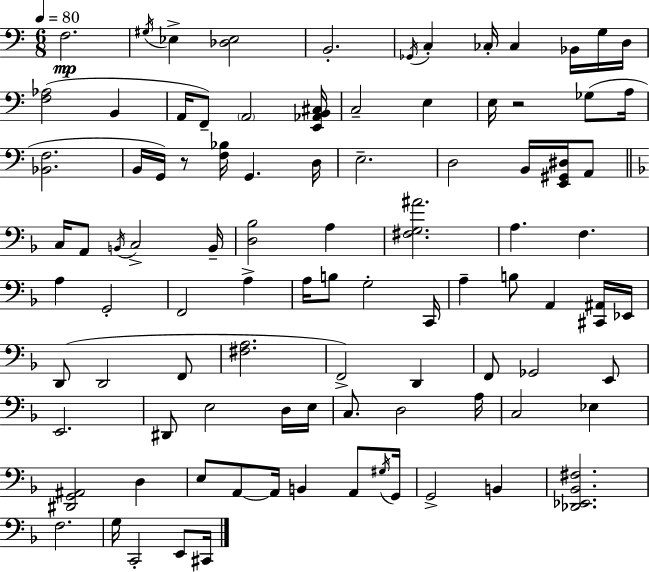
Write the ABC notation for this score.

X:1
T:
M:6/8
L:1/8
Q:1/4=80
K:Am clef=bass
!mp!F,6 | {/^G,/2} !accent!_E,2 [_D,_E,]4 | .B,,6 | {/_G,,/2} .C,2 ._C,/2 _C,2 _B,,/2 =G,/2 D,/2 |
([F,_A,]4 B,,2 | A,,/2 !tenuto!F,,) A,,4 [E,,_A,,B,,^C,]/2 | !tenuto!C,4 E,2 | E,/2 z4 (_G, A,/2 |
[_B,,F,]6 | B,,/2 G,,/2) z [F,_B,]/2 G,,3 D,/2 | !tenuto!E,6 | D,4 B,,/2 [E,,^G,,^D,]/2 A,, ||
K:Dm clef=bass
C,/2 A,, {/=B,,/2} !accent!C,4 !tenuto!=B,,/2 | [D,B,]4 A,2 | [^F,G,^A]6 | A,3 F,3 |
A,2 .G,,4 | F,,4 !accent!A,2 | A,/2 =B, .G,4 C,,/2 | !tenuto!A,2 =B, A,,2 [^C,,^A,,]/2 _E,,/2 |
(D,, D,,4 F,, | [^F,A,]6 | !accent!F,,4) D,,2 | F,, _G,,4 E,, |
E,,6 | ^D,, E,4 =D,/2 E,/2 | C,3/2 D,4 A,/2 | C,4 _E,2 |
[^D,,G,,^A,,]4 =D,2 | E, A,,- A,,/2 =B,,2 A,, {/^G,/2} =G,,/2 | !accent!G,,4 =B,,2 | [_D,,_E,,B,,^F,]6 |
F,6 | G,/2 .C,,4 E,, ^C,,/2 |]